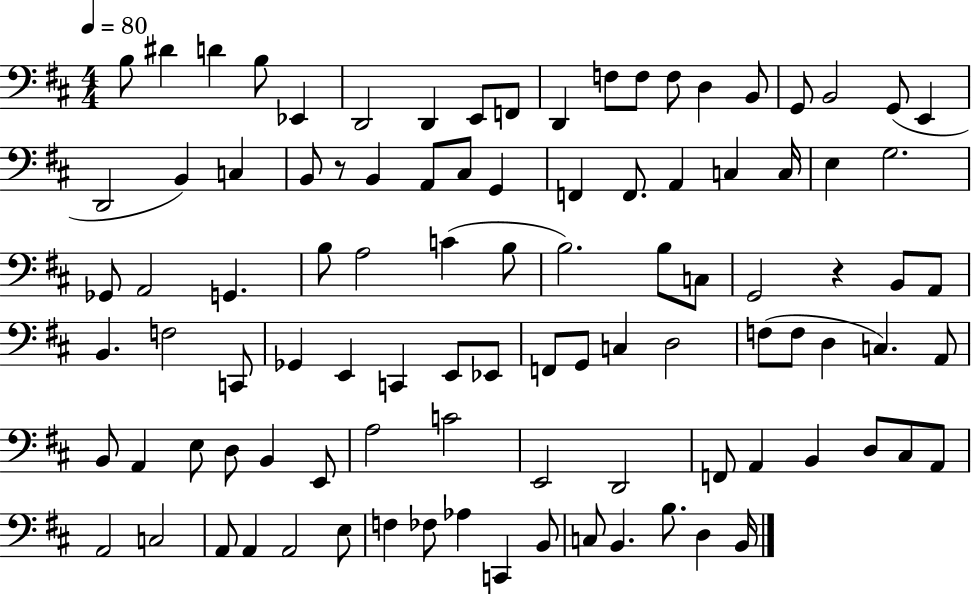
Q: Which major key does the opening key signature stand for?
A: D major